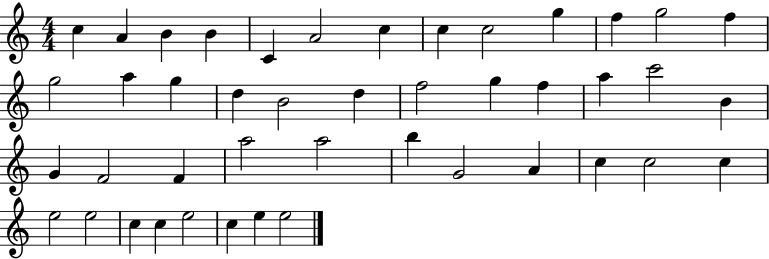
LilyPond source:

{
  \clef treble
  \numericTimeSignature
  \time 4/4
  \key c \major
  c''4 a'4 b'4 b'4 | c'4 a'2 c''4 | c''4 c''2 g''4 | f''4 g''2 f''4 | \break g''2 a''4 g''4 | d''4 b'2 d''4 | f''2 g''4 f''4 | a''4 c'''2 b'4 | \break g'4 f'2 f'4 | a''2 a''2 | b''4 g'2 a'4 | c''4 c''2 c''4 | \break e''2 e''2 | c''4 c''4 e''2 | c''4 e''4 e''2 | \bar "|."
}